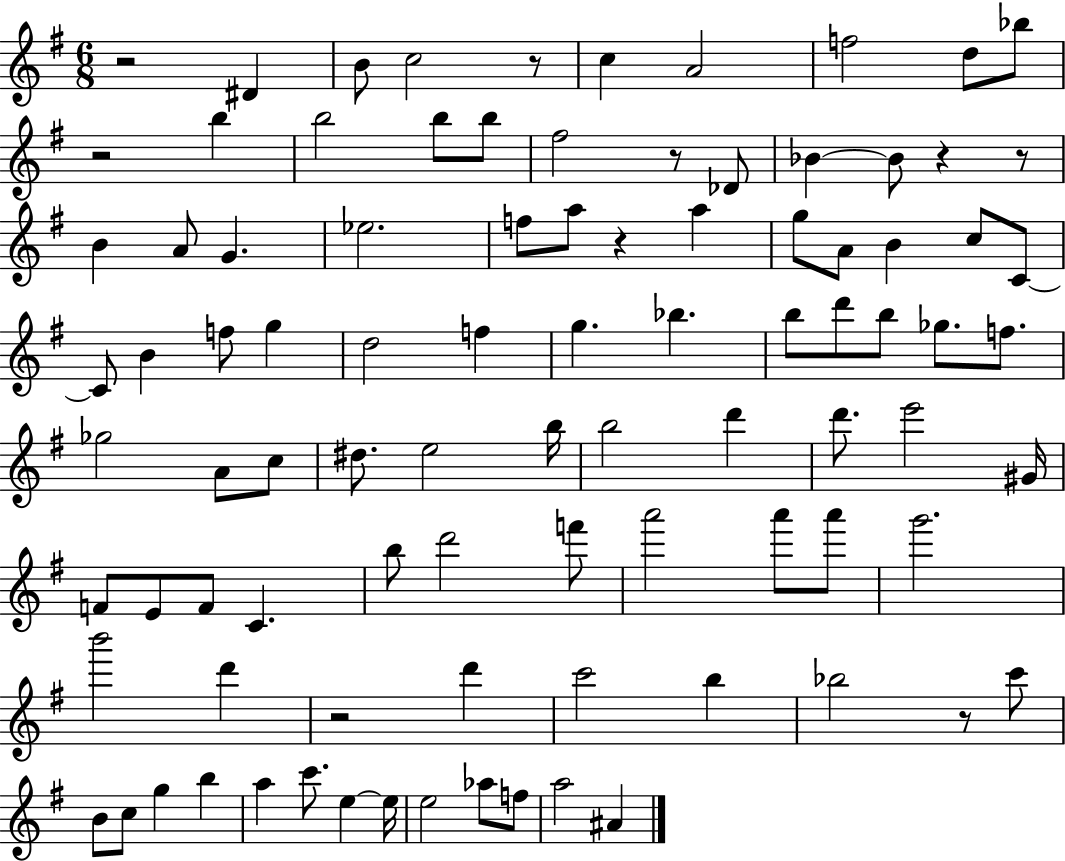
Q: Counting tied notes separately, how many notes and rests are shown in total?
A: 92